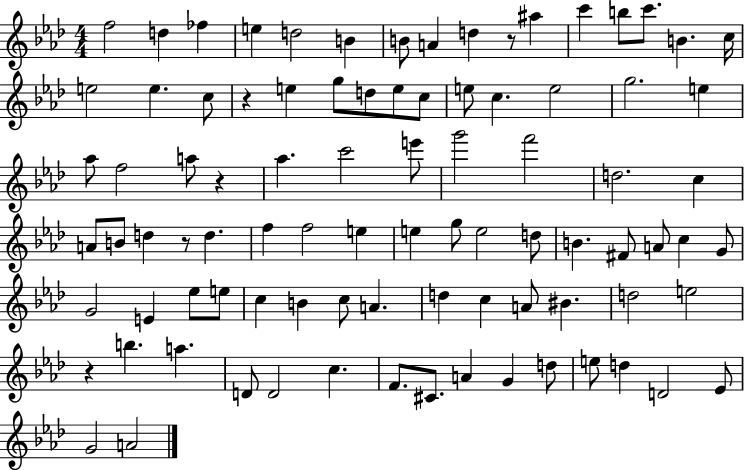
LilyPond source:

{
  \clef treble
  \numericTimeSignature
  \time 4/4
  \key aes \major
  f''2 d''4 fes''4 | e''4 d''2 b'4 | b'8 a'4 d''4 r8 ais''4 | c'''4 b''8 c'''8. b'4. c''16 | \break e''2 e''4. c''8 | r4 e''4 g''8 d''8 e''8 c''8 | e''8 c''4. e''2 | g''2. e''4 | \break aes''8 f''2 a''8 r4 | aes''4. c'''2 e'''8 | g'''2 f'''2 | d''2. c''4 | \break a'8 b'8 d''4 r8 d''4. | f''4 f''2 e''4 | e''4 g''8 e''2 d''8 | b'4. fis'8 a'8 c''4 g'8 | \break g'2 e'4 ees''8 e''8 | c''4 b'4 c''8 a'4. | d''4 c''4 a'8 bis'4. | d''2 e''2 | \break r4 b''4. a''4. | d'8 d'2 c''4. | f'8. cis'8. a'4 g'4 d''8 | e''8 d''4 d'2 ees'8 | \break g'2 a'2 | \bar "|."
}